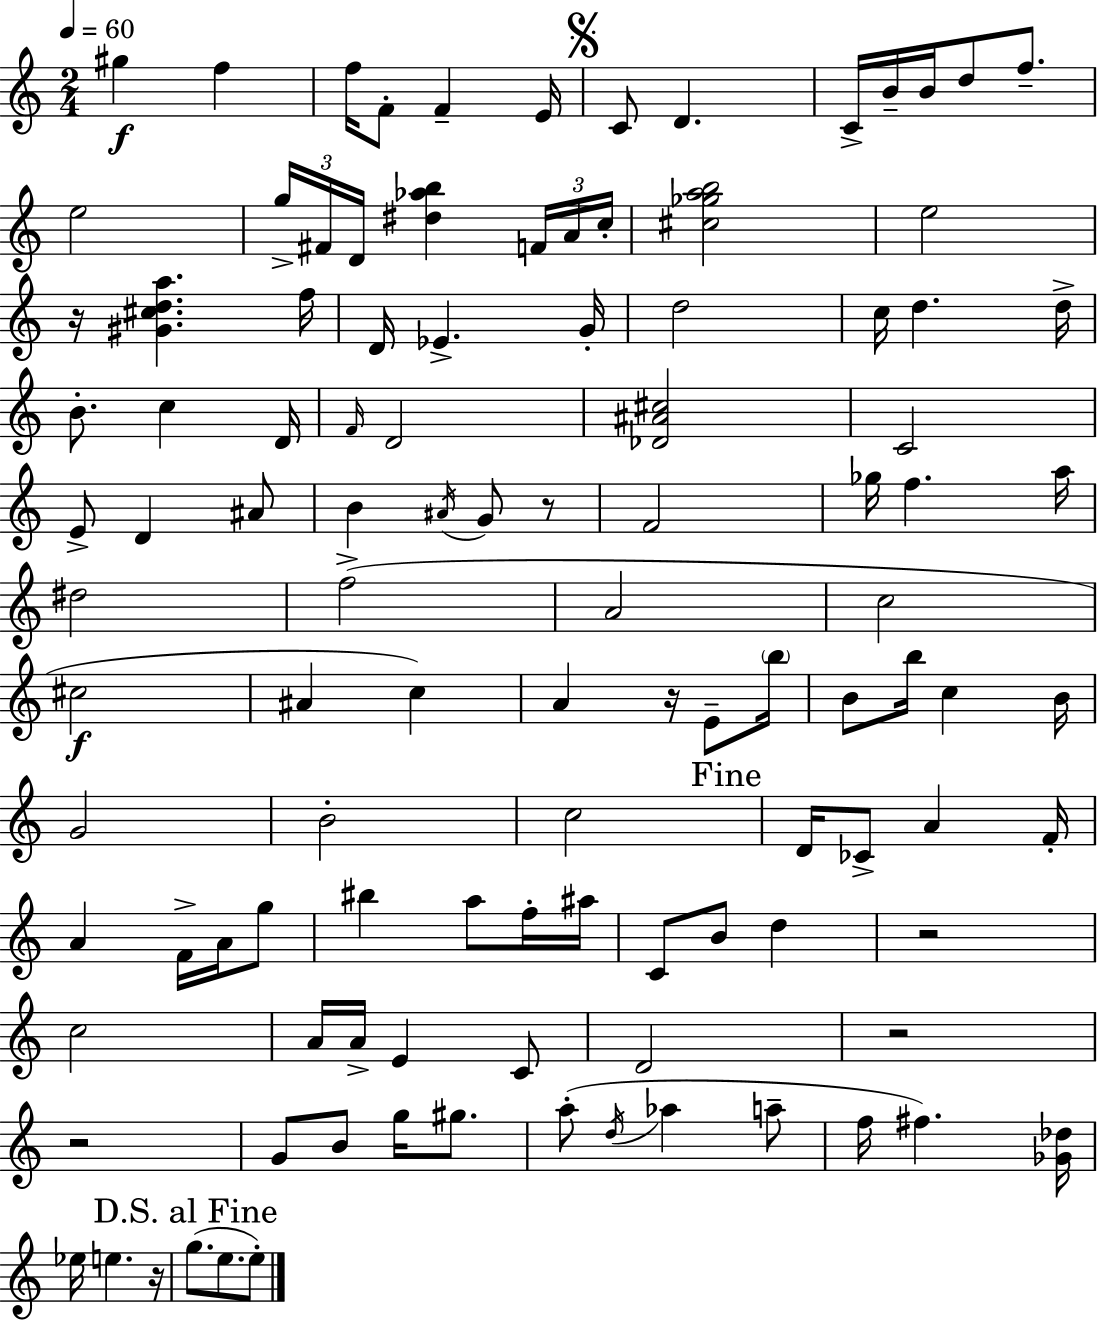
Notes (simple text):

G#5/q F5/q F5/s F4/e F4/q E4/s C4/e D4/q. C4/s B4/s B4/s D5/e F5/e. E5/h 3(G5/s F#4/s D4/s) [D#5,Ab5,B5]/q 3(F4/s A4/s C5/s) [C#5,Gb5,A5,B5]/h E5/h R/s [G#4,C#5,D5,A5]/q. F5/s D4/s Eb4/q. G4/s D5/h C5/s D5/q. D5/s B4/e. C5/q D4/s {F4/s} D4/h [Db4,A#4,C#5]/h C4/h E4/e D4/q A#4/e B4/q {A#4/s} G4/e R/e F4/h Gb5/s F5/q. A5/s D#5/h F5/h A4/h C5/h C#5/h A#4/q C5/q A4/q R/s E4/e B5/s B4/e B5/s C5/q B4/s G4/h B4/h C5/h D4/s Cb4/e A4/q F4/s A4/q F4/s A4/s G5/e B#5/q A5/e F5/s A#5/s C4/e B4/e D5/q R/h C5/h A4/s A4/s E4/q C4/e D4/h R/h R/h G4/e B4/e G5/s G#5/e. A5/e {D5/s} Ab5/q A5/e F5/s F#5/q. [Gb4,Db5]/s Eb5/s E5/q. R/s G5/e. E5/e. E5/e